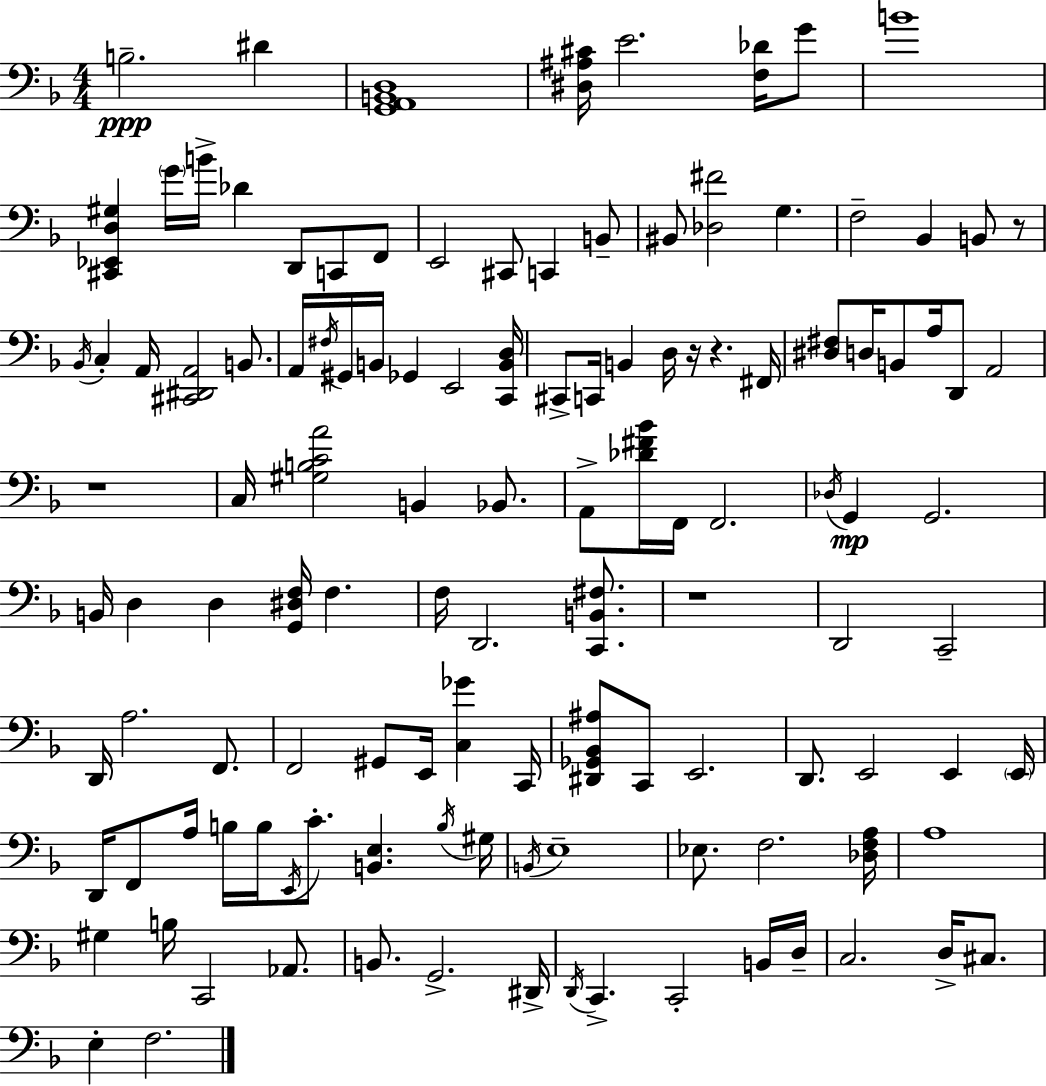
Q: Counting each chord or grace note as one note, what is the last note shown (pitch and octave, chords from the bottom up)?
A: F3